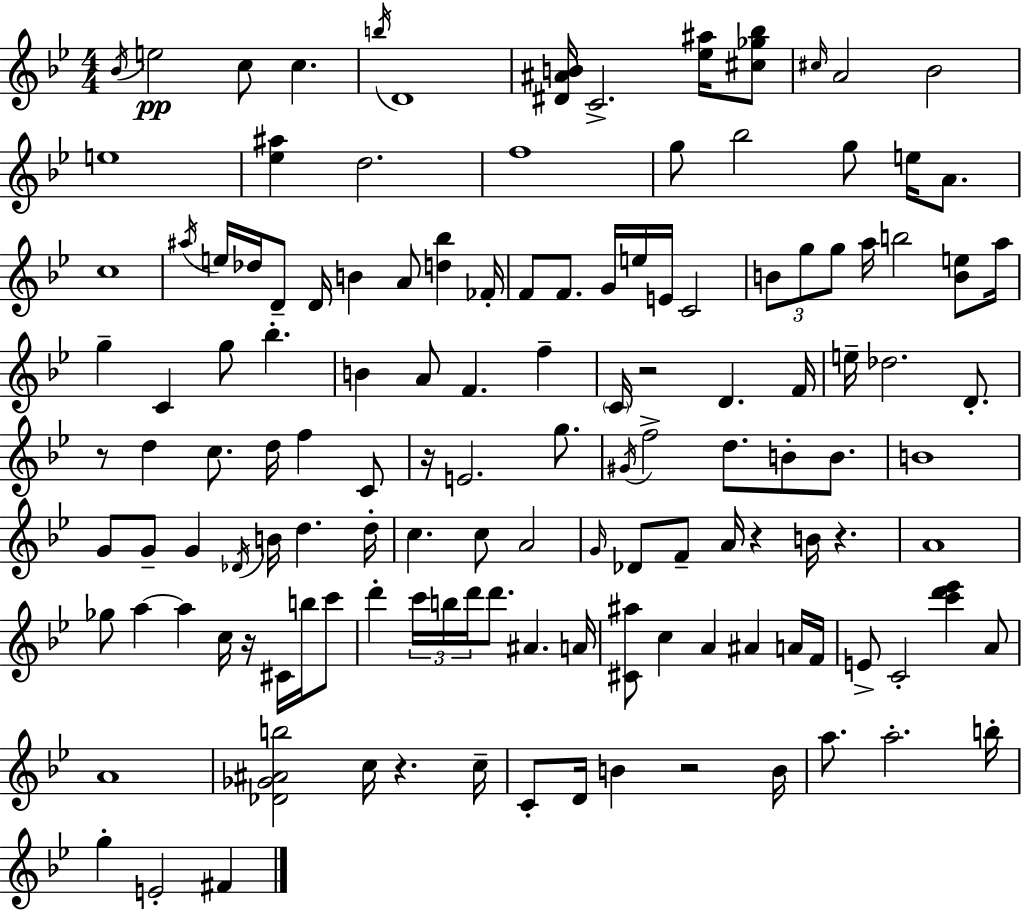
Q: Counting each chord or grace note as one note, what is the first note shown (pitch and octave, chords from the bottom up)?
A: Bb4